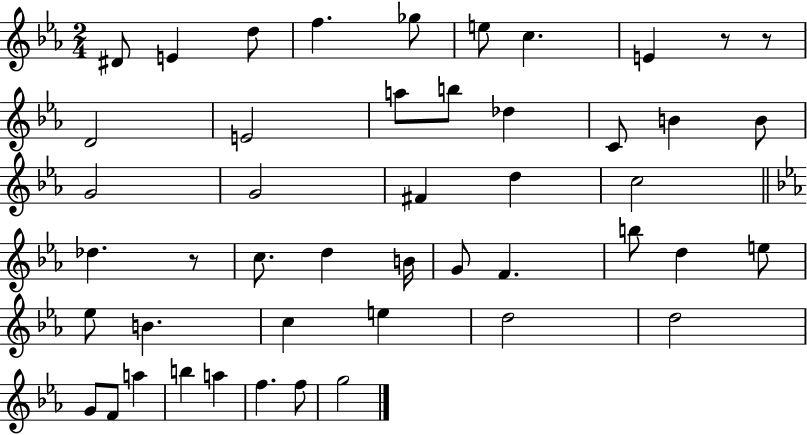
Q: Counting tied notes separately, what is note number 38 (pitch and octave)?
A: F4